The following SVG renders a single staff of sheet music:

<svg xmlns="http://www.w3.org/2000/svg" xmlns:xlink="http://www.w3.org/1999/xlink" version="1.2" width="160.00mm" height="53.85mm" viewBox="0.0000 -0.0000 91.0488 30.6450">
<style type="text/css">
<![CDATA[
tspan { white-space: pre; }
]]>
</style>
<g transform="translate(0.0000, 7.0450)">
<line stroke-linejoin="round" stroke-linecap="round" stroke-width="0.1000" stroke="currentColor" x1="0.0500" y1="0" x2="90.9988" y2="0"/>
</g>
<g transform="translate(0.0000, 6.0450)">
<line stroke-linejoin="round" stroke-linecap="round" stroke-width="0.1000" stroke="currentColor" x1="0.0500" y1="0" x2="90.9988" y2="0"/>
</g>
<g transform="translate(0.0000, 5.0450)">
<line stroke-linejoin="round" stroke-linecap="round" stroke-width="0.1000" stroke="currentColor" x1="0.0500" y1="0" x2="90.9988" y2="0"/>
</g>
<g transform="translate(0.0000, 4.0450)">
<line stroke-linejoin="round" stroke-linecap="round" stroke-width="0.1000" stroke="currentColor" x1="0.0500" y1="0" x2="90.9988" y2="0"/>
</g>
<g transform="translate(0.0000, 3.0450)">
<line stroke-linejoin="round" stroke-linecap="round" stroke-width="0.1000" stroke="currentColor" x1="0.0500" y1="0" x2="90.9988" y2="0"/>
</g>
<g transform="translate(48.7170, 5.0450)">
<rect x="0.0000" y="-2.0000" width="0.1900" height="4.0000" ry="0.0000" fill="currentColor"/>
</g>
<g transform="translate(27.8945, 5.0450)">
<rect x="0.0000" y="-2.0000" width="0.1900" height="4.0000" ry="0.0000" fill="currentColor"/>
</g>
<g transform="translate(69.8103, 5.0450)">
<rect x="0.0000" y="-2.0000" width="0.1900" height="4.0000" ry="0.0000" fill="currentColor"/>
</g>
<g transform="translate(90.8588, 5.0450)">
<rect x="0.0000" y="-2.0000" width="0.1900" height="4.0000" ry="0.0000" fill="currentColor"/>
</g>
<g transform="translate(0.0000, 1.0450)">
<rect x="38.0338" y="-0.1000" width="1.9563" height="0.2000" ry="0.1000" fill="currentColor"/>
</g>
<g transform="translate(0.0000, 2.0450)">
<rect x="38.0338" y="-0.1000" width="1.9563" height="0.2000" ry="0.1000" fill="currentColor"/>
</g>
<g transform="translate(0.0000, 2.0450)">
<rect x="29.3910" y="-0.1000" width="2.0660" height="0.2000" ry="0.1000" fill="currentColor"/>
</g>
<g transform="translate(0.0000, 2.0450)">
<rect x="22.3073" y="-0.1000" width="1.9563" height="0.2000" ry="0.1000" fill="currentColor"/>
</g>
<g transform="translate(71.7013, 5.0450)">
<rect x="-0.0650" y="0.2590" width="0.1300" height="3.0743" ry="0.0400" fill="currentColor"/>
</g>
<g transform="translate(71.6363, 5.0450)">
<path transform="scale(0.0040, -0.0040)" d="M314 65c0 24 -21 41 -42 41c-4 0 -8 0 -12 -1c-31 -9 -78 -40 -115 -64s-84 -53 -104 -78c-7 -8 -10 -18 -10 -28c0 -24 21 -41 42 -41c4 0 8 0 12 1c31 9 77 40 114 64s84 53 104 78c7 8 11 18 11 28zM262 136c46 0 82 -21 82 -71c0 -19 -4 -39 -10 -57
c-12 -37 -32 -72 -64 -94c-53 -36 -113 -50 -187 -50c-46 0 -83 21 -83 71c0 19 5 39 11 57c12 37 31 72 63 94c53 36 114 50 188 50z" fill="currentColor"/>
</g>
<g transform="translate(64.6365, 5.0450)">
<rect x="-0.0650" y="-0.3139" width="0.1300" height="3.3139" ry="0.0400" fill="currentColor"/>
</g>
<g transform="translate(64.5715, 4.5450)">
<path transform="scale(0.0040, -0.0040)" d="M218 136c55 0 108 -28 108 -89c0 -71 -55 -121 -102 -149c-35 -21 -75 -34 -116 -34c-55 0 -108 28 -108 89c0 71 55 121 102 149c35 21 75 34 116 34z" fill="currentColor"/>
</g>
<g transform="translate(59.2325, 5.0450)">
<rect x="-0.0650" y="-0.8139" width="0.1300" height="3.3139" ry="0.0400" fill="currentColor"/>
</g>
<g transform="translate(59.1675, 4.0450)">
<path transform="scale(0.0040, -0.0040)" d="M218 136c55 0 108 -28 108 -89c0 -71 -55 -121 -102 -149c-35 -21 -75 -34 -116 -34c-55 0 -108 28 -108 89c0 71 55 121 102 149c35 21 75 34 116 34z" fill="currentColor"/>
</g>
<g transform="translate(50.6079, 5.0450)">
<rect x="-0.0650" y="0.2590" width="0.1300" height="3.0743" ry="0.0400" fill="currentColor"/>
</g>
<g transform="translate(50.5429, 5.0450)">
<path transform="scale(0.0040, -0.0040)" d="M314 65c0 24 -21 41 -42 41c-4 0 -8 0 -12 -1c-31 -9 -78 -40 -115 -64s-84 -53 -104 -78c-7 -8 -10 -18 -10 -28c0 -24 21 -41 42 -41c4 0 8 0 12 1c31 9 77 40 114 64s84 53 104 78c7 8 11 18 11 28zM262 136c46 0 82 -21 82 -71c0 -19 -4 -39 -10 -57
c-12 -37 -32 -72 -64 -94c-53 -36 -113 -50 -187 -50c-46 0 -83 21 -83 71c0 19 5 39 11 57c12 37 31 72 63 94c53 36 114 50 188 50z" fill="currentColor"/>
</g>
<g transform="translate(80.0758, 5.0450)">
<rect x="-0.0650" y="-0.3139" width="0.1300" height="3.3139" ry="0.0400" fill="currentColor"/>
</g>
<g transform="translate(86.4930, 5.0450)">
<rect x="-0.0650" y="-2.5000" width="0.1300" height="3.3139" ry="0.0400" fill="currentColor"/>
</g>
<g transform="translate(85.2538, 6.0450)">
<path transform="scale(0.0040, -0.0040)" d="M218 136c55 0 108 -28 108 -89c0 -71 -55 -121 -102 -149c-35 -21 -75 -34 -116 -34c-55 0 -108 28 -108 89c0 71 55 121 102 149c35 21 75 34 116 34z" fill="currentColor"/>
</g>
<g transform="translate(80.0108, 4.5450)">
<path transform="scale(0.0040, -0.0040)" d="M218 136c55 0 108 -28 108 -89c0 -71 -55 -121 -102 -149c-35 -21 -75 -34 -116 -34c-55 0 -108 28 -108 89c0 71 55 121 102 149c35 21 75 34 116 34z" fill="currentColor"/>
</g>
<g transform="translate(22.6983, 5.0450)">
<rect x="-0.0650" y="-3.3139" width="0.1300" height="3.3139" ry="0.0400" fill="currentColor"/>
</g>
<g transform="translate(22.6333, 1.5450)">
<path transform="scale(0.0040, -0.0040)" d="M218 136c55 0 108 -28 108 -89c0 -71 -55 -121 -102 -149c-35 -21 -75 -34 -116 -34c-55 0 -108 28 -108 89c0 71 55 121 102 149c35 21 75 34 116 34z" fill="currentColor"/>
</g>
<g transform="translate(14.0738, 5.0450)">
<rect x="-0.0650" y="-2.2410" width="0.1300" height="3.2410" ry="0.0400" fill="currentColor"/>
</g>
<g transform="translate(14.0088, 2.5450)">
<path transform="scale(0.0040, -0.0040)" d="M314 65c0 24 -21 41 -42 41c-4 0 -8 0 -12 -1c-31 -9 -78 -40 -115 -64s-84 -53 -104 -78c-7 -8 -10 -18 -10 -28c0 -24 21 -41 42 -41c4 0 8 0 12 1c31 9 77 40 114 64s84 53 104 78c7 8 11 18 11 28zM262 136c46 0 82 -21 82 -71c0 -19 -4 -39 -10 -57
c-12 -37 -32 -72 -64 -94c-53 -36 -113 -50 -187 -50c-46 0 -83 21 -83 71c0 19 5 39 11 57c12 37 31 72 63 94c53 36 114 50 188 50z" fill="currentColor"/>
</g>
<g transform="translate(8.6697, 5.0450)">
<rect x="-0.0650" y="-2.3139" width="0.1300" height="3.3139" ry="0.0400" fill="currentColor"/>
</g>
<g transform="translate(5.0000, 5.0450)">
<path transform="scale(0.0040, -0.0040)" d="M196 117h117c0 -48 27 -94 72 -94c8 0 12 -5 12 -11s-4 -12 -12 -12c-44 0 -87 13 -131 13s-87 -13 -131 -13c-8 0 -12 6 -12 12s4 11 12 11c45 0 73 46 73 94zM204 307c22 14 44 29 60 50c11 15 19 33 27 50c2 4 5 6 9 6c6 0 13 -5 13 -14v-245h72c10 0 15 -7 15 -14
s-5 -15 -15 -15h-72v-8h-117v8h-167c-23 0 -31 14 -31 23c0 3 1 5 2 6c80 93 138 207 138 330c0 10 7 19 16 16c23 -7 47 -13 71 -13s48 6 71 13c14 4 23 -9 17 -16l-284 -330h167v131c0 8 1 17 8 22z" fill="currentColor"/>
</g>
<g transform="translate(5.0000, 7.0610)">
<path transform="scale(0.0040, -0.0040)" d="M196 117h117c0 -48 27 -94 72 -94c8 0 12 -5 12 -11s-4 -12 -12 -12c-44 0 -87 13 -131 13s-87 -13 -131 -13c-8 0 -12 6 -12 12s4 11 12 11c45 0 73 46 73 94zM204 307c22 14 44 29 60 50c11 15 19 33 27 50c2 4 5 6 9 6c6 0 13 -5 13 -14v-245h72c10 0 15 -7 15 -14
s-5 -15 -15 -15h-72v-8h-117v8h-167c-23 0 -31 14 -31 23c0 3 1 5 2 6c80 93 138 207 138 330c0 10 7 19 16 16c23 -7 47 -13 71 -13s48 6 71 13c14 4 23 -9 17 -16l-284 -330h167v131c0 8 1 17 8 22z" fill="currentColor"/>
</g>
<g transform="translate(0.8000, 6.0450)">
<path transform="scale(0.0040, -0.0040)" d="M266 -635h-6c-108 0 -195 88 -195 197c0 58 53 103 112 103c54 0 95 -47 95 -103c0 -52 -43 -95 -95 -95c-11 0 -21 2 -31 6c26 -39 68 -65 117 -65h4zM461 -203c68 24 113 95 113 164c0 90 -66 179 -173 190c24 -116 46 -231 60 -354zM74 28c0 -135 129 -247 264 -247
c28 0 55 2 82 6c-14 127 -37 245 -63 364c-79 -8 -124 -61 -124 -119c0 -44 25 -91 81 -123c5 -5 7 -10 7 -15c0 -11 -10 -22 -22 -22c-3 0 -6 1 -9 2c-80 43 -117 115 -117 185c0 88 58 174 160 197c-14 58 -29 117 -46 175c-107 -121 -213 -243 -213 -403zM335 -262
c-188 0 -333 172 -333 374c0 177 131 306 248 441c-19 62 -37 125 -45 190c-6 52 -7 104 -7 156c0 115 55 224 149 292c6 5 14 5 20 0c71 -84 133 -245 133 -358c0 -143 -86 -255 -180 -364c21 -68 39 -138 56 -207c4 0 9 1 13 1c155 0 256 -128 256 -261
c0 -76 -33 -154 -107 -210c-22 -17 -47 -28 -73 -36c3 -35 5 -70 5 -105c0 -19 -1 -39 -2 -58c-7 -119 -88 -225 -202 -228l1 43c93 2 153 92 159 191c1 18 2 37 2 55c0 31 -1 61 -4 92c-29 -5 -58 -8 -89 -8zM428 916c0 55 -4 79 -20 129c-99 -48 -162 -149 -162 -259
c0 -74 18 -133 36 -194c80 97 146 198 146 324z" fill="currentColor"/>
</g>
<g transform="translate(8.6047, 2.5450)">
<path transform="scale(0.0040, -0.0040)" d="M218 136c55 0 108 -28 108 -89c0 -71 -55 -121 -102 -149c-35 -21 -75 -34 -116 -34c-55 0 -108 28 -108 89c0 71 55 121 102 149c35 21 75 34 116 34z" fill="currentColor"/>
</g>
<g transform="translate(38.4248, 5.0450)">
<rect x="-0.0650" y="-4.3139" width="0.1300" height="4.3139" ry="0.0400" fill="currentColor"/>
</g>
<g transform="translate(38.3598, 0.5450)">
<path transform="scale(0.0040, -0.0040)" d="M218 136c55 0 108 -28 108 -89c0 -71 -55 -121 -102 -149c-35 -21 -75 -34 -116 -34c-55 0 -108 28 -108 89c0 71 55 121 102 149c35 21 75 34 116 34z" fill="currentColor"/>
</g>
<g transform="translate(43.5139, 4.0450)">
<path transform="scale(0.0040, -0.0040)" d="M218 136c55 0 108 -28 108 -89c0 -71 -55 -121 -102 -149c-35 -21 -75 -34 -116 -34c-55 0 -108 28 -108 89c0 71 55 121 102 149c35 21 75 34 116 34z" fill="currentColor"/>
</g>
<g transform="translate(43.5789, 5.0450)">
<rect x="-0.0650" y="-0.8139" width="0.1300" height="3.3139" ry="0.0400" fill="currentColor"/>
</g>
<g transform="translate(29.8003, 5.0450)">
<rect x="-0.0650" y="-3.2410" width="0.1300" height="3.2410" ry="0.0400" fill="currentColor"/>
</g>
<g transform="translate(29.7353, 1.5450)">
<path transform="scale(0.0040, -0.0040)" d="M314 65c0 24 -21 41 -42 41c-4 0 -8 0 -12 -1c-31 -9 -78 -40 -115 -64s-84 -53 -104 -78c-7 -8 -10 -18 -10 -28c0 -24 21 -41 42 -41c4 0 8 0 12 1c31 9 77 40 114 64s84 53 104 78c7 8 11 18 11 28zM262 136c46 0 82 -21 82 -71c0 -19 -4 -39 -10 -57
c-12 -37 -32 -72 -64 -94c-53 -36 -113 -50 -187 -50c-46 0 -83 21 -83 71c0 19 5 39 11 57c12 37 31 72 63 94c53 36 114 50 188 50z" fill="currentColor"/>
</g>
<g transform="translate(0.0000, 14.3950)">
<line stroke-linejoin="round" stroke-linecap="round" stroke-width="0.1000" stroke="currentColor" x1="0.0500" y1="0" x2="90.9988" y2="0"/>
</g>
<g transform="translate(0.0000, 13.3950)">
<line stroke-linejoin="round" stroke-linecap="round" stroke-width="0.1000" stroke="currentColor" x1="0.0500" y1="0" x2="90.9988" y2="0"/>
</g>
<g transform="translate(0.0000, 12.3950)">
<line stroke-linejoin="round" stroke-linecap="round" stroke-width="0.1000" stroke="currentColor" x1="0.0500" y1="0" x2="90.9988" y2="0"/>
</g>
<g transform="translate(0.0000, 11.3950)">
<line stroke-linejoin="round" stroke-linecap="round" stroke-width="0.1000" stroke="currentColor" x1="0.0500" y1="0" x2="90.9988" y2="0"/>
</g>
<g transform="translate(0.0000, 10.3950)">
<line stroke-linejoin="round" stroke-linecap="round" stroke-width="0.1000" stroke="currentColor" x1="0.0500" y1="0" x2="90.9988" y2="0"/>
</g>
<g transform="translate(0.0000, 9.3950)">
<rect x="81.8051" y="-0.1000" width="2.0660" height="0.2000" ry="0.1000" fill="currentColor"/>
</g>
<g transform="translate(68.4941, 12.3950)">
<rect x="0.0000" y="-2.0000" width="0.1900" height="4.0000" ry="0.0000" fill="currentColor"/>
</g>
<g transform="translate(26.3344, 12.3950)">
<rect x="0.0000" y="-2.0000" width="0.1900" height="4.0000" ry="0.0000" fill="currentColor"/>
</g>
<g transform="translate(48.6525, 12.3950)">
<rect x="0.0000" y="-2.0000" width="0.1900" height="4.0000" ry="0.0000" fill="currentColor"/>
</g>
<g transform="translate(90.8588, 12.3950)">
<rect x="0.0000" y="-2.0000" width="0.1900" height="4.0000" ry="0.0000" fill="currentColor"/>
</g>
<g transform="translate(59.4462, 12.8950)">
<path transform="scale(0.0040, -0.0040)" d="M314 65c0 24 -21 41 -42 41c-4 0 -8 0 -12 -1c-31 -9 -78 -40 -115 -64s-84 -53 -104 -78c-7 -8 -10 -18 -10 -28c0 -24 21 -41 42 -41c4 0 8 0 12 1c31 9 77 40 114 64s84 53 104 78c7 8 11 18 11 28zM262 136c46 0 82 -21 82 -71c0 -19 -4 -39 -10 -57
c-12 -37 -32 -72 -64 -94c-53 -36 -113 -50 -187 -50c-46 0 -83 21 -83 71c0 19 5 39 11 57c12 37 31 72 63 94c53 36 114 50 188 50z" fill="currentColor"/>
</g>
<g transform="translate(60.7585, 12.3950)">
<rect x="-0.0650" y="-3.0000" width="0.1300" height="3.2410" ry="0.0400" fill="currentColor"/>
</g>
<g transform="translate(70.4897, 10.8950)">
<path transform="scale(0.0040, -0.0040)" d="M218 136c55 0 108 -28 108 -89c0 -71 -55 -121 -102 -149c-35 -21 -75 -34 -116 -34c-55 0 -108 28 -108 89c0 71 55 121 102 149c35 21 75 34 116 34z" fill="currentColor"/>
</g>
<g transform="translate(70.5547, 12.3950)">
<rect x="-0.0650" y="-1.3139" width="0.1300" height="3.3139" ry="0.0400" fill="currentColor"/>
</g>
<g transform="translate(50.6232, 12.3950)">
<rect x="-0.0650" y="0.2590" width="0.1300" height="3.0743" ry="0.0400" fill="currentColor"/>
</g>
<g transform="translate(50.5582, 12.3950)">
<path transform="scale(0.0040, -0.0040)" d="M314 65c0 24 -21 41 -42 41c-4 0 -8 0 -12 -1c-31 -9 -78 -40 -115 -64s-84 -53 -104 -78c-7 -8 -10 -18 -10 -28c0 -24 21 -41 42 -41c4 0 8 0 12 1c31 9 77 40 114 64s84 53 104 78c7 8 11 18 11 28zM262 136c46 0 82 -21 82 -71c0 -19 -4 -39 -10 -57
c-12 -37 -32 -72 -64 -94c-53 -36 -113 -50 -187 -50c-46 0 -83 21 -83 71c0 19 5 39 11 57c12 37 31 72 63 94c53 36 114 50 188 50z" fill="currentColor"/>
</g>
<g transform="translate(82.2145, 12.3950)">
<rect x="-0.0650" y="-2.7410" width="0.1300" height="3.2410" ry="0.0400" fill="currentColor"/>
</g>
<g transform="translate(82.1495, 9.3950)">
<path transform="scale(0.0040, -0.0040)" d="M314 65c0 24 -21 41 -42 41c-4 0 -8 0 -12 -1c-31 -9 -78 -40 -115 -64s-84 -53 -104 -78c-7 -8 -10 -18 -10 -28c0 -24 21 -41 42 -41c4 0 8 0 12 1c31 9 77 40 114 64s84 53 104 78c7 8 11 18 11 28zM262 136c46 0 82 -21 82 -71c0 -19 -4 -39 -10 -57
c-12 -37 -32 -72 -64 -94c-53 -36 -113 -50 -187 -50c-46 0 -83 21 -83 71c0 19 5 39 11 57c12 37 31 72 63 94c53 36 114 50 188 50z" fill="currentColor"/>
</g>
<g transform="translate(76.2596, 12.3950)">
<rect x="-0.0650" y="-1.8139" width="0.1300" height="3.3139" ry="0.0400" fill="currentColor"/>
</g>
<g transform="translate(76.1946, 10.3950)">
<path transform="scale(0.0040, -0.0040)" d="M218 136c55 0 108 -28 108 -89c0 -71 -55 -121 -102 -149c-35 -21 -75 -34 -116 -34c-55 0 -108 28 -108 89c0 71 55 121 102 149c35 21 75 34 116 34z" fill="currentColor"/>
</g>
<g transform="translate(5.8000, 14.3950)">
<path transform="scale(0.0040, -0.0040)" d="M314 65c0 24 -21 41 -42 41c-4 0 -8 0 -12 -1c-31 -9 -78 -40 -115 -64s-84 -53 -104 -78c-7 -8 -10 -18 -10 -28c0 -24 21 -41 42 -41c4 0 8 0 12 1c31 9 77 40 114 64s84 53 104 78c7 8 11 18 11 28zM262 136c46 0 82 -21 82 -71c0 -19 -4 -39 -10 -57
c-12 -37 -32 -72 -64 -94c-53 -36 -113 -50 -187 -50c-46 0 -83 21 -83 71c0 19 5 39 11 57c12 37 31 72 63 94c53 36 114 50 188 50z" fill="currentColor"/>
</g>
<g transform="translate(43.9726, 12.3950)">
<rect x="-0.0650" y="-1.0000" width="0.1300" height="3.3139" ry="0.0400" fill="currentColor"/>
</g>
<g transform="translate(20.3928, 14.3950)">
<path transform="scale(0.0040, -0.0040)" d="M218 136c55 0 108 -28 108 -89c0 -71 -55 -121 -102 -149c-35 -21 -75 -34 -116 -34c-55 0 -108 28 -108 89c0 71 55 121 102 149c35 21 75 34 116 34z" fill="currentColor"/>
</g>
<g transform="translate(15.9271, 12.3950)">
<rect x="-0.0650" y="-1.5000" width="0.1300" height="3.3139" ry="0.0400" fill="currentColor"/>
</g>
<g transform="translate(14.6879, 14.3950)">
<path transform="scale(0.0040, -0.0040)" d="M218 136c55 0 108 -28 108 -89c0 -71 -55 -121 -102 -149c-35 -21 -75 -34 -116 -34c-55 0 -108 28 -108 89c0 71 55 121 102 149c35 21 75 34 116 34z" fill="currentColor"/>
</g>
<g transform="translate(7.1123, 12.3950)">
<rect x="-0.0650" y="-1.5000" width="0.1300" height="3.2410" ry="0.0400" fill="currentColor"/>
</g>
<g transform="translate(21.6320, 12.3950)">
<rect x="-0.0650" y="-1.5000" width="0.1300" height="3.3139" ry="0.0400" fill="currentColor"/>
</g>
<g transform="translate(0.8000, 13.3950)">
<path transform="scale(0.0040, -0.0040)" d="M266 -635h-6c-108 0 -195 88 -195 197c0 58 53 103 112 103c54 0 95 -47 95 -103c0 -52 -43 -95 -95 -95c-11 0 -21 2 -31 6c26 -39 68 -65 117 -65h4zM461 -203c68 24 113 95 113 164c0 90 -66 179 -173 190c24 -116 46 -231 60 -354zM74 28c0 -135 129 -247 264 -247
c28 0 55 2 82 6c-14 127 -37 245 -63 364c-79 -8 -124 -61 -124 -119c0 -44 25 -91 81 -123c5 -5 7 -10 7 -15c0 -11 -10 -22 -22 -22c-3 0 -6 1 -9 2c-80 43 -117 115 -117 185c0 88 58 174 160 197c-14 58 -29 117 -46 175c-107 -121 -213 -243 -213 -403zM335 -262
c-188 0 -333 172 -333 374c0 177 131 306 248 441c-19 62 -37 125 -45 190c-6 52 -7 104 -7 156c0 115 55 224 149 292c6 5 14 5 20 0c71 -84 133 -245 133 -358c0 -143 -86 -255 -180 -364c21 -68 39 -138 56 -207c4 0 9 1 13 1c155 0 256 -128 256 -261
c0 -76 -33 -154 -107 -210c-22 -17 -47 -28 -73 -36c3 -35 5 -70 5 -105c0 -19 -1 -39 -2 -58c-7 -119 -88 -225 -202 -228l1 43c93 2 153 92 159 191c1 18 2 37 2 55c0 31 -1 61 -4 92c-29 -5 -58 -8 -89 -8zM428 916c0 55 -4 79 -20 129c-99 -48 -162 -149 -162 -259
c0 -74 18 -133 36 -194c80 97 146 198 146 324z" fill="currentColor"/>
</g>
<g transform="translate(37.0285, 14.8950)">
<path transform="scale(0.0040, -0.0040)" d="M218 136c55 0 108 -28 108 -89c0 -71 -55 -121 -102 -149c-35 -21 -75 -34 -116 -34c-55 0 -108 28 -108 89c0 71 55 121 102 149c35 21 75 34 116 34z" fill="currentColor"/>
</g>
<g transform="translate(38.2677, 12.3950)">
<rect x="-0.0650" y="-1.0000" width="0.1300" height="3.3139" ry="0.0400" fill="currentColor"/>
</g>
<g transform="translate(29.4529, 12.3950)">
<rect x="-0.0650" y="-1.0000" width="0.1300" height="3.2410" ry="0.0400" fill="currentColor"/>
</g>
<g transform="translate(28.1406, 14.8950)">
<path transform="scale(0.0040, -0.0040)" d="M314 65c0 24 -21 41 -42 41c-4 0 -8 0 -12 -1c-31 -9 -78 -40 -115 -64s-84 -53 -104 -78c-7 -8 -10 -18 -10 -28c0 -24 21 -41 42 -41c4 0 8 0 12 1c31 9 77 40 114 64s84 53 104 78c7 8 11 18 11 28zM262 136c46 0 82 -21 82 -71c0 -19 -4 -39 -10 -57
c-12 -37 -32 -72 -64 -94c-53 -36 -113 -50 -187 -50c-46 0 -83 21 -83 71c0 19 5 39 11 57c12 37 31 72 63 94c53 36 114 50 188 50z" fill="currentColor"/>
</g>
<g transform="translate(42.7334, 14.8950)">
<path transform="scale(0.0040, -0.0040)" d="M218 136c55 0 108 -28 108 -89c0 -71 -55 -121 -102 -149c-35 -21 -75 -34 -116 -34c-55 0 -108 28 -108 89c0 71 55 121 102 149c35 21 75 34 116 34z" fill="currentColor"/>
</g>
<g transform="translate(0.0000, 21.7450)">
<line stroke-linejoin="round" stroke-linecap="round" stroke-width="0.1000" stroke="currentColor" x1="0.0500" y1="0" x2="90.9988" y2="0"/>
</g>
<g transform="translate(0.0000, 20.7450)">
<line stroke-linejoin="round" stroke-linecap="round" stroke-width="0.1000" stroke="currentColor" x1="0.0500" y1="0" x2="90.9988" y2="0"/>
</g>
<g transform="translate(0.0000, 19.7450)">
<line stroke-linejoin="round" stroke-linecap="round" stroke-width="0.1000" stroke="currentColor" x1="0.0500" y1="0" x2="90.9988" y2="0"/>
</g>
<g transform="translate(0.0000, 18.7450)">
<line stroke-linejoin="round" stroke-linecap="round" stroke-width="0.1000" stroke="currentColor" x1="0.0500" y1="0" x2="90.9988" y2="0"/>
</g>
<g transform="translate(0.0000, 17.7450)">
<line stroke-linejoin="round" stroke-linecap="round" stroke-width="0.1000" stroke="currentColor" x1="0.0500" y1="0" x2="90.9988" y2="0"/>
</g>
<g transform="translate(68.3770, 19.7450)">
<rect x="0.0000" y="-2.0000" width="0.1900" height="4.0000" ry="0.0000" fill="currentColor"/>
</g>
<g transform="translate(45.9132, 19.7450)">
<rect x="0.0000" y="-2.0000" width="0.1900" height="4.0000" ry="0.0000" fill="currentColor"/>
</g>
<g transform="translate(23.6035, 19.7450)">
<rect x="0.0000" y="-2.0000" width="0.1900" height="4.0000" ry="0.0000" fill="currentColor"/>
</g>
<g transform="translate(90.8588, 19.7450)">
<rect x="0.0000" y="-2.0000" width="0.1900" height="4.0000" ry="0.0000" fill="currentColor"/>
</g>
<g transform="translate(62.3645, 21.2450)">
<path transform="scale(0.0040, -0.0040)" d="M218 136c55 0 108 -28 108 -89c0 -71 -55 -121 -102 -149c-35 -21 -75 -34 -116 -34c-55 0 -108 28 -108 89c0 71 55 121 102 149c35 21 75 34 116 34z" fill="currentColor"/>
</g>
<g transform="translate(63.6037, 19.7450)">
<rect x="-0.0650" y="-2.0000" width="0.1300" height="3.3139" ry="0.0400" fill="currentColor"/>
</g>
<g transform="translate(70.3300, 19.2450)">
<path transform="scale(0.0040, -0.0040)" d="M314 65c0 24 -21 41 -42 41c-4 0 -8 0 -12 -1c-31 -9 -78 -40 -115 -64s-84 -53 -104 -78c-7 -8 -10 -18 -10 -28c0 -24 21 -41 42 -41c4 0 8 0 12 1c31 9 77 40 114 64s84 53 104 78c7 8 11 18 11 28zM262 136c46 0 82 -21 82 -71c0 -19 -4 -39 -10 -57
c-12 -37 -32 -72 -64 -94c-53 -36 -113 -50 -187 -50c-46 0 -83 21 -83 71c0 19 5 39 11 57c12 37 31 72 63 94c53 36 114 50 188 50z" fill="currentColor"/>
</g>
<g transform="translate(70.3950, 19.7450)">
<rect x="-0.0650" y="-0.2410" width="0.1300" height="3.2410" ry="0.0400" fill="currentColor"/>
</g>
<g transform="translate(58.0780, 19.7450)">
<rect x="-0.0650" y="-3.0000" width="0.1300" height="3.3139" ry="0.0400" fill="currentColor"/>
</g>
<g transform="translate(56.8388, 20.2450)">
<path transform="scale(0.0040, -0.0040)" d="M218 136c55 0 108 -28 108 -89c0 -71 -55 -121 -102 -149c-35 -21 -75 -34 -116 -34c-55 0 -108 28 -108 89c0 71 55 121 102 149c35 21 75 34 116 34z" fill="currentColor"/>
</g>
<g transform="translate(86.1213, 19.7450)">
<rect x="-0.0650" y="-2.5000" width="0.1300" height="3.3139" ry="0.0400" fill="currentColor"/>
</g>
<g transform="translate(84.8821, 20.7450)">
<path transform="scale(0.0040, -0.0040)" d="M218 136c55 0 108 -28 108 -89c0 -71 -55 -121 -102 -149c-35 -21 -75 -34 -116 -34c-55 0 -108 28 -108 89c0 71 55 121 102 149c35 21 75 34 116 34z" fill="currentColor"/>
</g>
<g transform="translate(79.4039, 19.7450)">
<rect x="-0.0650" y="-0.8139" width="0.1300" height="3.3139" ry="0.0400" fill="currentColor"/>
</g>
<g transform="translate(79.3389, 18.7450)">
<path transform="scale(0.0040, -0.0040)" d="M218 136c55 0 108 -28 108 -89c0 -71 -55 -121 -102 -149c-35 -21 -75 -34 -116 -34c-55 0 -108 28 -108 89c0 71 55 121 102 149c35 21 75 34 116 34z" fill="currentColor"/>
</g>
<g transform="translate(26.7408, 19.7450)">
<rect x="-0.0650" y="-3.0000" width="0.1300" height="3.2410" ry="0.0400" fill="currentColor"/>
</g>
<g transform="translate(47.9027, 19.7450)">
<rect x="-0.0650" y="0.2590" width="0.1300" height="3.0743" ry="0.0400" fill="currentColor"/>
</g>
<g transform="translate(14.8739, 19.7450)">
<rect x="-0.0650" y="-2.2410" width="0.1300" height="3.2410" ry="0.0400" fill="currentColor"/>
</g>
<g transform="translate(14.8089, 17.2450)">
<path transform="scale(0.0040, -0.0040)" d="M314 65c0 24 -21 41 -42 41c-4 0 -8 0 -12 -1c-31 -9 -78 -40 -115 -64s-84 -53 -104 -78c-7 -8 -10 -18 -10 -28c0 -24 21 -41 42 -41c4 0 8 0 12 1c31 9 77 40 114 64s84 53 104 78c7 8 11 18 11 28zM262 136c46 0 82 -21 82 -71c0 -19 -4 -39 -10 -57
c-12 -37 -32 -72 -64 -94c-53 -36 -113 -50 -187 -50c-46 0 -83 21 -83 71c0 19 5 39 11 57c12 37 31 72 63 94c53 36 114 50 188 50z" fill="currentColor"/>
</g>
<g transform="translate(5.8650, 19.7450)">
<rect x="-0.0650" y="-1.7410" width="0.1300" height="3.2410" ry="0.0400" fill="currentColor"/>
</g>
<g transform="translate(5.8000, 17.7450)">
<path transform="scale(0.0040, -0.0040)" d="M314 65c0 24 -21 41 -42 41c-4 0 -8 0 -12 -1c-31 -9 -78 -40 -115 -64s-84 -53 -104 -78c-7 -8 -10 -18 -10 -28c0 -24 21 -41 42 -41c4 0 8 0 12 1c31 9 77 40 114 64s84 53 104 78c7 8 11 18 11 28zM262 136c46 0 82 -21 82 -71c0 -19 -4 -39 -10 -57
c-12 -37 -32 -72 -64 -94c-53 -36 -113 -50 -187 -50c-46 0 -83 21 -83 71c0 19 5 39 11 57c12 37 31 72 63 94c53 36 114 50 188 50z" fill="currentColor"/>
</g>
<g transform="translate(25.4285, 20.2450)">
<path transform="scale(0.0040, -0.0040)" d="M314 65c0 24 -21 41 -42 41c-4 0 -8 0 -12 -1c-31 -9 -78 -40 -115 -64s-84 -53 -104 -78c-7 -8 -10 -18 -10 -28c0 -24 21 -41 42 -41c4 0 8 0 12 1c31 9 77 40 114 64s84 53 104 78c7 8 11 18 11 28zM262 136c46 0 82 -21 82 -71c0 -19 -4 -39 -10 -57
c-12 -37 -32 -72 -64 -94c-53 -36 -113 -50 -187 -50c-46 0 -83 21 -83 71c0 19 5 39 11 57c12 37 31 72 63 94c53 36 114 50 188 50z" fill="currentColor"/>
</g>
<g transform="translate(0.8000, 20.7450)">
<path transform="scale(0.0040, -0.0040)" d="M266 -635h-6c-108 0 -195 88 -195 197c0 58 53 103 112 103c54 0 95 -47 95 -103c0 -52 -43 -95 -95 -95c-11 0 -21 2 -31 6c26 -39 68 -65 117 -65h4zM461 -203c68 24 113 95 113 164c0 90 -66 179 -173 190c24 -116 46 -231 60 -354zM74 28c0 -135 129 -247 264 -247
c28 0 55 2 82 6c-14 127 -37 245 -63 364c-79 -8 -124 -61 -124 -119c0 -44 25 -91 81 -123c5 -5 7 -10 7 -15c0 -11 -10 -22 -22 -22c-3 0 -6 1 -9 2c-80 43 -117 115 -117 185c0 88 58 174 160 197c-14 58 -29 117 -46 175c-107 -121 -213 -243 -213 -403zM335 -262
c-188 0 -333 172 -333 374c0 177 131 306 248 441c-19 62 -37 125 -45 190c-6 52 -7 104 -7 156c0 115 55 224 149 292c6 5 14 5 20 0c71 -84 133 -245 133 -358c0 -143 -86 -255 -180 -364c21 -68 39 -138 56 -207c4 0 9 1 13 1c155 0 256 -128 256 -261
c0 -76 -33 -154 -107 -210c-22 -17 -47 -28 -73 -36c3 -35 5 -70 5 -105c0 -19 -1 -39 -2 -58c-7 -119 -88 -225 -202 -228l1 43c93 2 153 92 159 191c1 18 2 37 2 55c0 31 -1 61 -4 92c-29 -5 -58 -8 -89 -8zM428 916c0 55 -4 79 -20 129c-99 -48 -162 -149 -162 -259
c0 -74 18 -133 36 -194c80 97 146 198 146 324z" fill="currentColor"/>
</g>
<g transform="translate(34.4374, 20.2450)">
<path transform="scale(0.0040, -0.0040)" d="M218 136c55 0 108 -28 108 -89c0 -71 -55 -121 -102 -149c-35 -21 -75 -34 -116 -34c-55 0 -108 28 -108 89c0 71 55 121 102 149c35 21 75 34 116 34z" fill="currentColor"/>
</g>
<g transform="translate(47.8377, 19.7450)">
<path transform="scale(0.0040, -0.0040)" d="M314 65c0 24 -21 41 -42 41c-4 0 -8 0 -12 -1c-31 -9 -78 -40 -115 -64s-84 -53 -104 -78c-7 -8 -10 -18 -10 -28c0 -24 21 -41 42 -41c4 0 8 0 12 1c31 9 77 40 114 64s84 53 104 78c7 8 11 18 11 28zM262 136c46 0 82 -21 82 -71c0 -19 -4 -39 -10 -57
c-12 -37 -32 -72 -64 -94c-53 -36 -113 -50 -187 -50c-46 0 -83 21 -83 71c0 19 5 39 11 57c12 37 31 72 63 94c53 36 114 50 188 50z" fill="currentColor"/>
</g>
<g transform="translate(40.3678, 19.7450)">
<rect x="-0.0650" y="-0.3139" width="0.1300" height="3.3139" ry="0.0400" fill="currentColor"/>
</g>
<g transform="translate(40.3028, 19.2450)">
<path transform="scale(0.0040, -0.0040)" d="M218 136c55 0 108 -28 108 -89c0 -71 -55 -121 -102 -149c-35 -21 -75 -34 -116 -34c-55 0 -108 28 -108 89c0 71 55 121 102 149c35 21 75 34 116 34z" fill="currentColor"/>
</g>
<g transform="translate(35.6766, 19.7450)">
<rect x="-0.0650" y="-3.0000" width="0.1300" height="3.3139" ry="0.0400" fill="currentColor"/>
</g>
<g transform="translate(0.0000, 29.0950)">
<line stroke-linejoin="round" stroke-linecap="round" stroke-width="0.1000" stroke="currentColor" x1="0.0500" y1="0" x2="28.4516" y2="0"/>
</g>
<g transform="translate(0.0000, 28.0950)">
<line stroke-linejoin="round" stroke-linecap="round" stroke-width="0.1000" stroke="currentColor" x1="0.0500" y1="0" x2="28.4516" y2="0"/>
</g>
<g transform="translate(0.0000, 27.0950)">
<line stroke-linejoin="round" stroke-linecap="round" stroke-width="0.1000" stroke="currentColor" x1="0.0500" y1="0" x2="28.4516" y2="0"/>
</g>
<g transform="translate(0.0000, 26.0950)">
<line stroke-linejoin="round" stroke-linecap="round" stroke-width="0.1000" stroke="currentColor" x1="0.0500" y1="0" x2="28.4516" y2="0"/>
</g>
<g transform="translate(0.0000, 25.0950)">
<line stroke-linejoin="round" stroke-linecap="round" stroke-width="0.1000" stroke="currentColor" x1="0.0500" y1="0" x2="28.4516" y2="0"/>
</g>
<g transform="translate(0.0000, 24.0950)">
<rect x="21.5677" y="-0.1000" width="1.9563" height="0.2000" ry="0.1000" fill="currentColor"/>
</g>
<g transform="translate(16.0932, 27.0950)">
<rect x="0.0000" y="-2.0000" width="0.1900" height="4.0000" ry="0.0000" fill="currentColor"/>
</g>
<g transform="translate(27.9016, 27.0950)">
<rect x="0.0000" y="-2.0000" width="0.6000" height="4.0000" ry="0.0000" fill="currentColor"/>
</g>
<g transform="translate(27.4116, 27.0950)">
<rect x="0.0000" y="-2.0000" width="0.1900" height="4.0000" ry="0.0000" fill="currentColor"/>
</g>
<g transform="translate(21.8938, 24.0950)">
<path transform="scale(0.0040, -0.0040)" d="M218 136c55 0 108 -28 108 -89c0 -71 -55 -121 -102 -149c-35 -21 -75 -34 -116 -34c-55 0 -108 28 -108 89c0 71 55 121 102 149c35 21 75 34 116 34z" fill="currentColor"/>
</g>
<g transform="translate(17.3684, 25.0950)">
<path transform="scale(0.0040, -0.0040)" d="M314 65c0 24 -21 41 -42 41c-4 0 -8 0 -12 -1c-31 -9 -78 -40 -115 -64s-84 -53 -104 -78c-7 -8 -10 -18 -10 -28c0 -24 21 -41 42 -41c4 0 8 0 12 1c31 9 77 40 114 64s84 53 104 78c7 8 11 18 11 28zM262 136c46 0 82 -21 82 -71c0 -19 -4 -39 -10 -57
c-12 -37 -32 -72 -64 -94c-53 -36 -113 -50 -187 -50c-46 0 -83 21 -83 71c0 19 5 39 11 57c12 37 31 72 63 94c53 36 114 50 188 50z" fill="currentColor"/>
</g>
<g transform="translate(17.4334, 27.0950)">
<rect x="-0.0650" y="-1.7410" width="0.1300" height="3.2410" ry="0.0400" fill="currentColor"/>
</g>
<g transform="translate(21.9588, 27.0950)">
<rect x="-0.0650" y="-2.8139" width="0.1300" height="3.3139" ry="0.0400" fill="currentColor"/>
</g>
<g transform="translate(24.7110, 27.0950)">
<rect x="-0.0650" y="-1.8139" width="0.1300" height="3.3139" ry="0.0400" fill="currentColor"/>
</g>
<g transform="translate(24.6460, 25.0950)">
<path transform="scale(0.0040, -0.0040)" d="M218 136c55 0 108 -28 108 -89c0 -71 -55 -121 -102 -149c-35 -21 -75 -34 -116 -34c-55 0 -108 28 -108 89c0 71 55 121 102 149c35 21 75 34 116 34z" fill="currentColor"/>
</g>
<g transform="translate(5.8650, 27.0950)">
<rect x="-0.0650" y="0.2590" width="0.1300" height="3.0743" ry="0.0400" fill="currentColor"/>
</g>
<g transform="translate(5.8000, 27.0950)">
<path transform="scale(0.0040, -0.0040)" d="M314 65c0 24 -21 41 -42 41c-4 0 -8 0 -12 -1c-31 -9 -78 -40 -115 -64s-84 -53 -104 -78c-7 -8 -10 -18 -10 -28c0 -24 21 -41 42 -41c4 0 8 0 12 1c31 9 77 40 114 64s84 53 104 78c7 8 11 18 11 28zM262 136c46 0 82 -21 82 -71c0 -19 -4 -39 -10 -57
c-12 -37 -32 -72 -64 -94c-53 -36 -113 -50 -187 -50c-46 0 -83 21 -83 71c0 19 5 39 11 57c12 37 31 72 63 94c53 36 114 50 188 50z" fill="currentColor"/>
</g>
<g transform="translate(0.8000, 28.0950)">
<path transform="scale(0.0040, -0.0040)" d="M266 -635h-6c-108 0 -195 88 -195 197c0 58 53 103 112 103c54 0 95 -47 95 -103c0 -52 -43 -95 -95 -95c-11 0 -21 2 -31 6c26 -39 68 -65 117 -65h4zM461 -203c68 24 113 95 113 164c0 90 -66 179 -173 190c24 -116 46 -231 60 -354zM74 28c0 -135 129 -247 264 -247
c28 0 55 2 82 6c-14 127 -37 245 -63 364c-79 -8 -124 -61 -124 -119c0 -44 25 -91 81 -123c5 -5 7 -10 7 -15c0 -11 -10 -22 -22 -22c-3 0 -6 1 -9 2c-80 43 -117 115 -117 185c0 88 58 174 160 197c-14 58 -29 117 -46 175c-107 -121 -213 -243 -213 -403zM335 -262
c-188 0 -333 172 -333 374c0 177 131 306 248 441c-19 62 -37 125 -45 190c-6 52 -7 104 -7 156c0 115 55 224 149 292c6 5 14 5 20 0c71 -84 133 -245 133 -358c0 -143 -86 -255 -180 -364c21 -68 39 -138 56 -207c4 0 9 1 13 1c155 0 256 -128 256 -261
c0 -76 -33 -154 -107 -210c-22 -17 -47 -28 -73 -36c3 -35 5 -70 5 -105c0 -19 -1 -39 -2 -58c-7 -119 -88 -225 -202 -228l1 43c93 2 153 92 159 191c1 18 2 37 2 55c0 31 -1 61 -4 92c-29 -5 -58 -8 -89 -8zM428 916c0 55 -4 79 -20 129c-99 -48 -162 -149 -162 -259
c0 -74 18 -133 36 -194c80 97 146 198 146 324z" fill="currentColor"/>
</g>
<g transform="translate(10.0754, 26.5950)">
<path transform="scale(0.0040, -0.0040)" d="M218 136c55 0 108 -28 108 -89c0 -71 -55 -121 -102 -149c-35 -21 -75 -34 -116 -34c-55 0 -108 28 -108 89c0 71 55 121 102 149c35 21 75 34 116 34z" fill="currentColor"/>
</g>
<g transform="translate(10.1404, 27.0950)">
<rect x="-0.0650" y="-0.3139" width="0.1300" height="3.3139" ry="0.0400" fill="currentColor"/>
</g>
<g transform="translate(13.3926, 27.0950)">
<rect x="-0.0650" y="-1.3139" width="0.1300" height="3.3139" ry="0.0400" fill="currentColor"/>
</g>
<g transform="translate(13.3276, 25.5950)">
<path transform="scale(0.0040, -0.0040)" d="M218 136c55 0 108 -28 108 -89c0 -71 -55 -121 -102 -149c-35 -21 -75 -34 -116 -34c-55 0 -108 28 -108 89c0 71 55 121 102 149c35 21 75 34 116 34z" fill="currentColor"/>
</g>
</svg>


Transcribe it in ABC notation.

X:1
T:
M:4/4
L:1/8
K:C
g2 g4 b2 | b4 d'2 d2 | B4 d2 c2 | B4 c2 G2 |
E4 E2 E2 | D4 D2 D2 | B4 A4 | e2 f2 a4 |
f4 g4 | A4 A2 c2 | B4 A2 F2 | c4 d2 G2 |
B4 c2 e2 | f4 a2 f2 |]